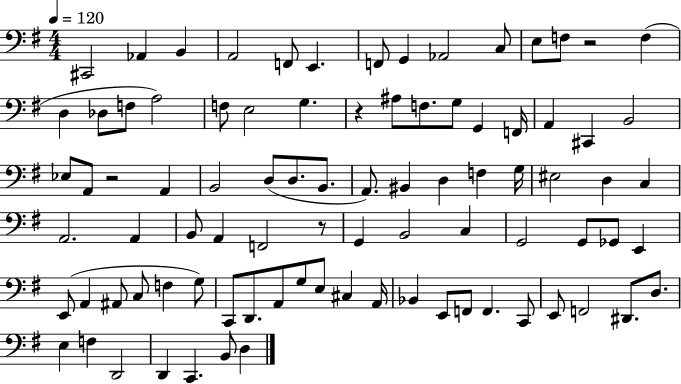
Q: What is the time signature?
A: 4/4